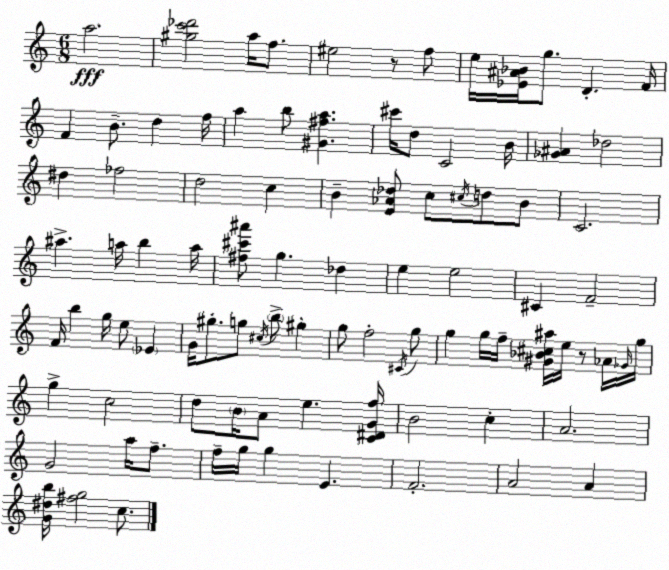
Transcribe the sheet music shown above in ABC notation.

X:1
T:
M:6/8
L:1/8
K:C
!fff!a6 | [^gc'_d']4 a/2 f3/2 | ^e4 z f | e/2 [_E^A_B]/2 g3/2 .D3 F/2 |
F2 !tenuto!B3/2 d2 f/2 | a2 b [^G^fa]3 | ^c'/2 d =C4 B/2 | [_G^A]2 _d4 |
^d2 _f4 | d4 c2 | !tenuto!B2 [E_A_d] c {/^c/2} =d B | C6 |
!accent!^a3 =a/2 b2 =a/2 | [^f^c'^a'] g3 _d2 | e2 e4 | ^C2 !tenuto!F4 |
F/2 b2 g/2 e _E2 | G/2 .^g3/2 =g {/^c/2} !accent!b .^g2 | g .f4 {/^C/2} g | g2 g/2 !tenuto!f/2 [^G_B^c^a]/2 e/2 z _A/2 {_G/2} =g/2 |
!accent!g2 c4 | d B/2 A e3 [C^DGf]/2 | B4 .c2 | A6 |
G4 a/2 !tenuto!f3/2 | !tenuto!f/2 g/2 g2 E3 | .F6 | A4 A2 |
[G^db]/2 [^fg]4 c3/2 |]